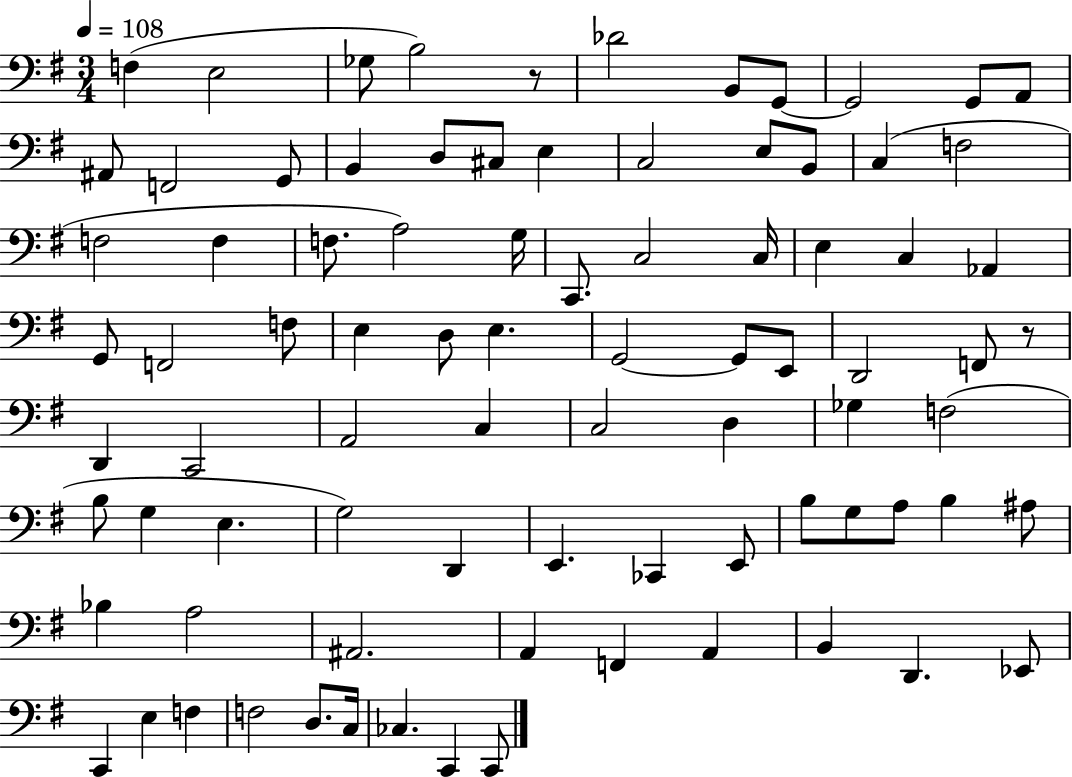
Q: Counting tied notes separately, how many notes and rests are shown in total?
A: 85